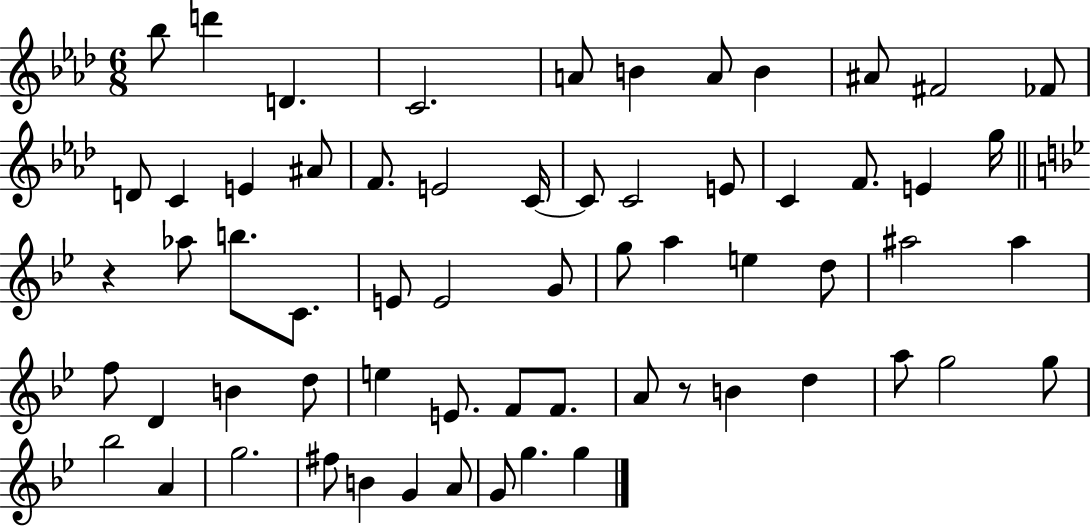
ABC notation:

X:1
T:
M:6/8
L:1/8
K:Ab
b =d'2 =D3 | C6 | =A =B2 =A =B2 | ^A ^F4 _F |
=D C2 =E2 ^A | F3/2 =E4 C/2- | C C4 =E | C2 F3/2 =E2 g/2 ||
K:Gm
z2 _a =b3/2 C3/2 | =E =E4 G | g a2 =e2 d | ^a4 ^a2 |
f D2 =B2 d | =e2 =E3/2 F F3/2 | A z =B2 d2 | a g4 g |
b4 A2 | g6 | ^f =B2 G2 A | G g3 g2 |]